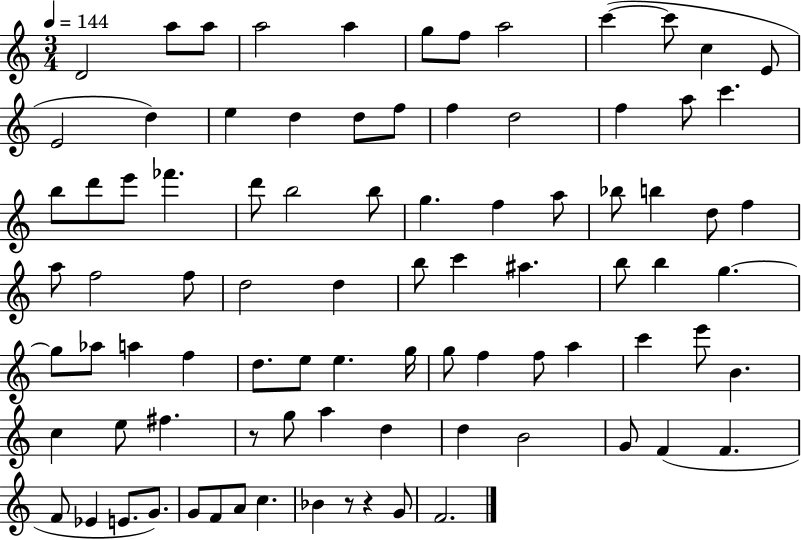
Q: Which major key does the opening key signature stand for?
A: C major